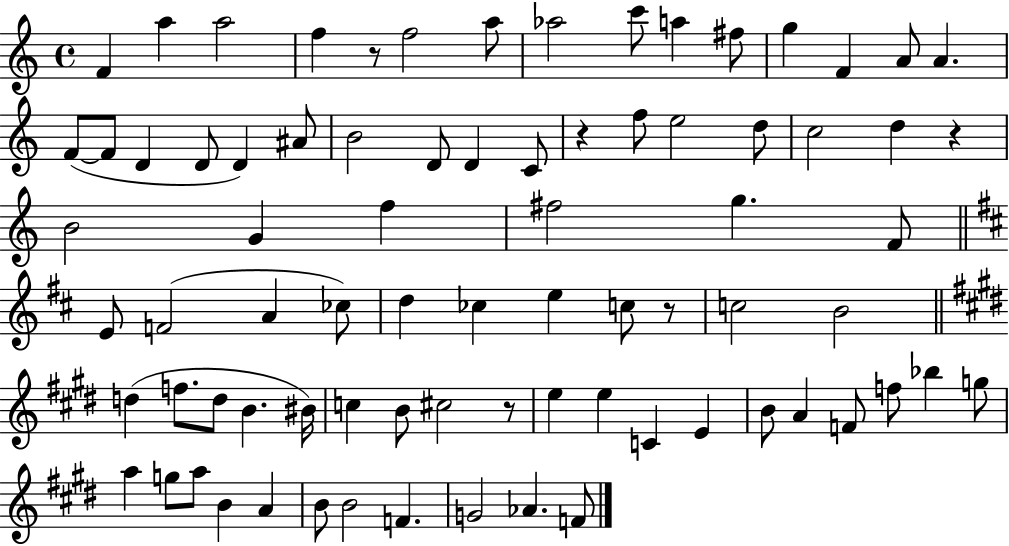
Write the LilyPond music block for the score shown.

{
  \clef treble
  \time 4/4
  \defaultTimeSignature
  \key c \major
  f'4 a''4 a''2 | f''4 r8 f''2 a''8 | aes''2 c'''8 a''4 fis''8 | g''4 f'4 a'8 a'4. | \break f'8~( f'8 d'4 d'8 d'4) ais'8 | b'2 d'8 d'4 c'8 | r4 f''8 e''2 d''8 | c''2 d''4 r4 | \break b'2 g'4 f''4 | fis''2 g''4. f'8 | \bar "||" \break \key b \minor e'8 f'2( a'4 ces''8) | d''4 ces''4 e''4 c''8 r8 | c''2 b'2 | \bar "||" \break \key e \major d''4( f''8. d''8 b'4. bis'16) | c''4 b'8 cis''2 r8 | e''4 e''4 c'4 e'4 | b'8 a'4 f'8 f''8 bes''4 g''8 | \break a''4 g''8 a''8 b'4 a'4 | b'8 b'2 f'4. | g'2 aes'4. f'8 | \bar "|."
}